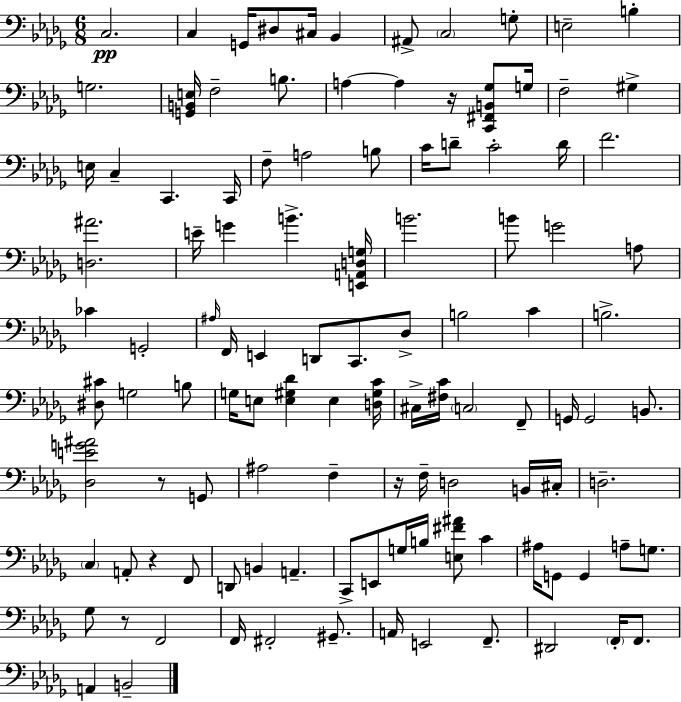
C3/h. C3/q G2/s D#3/e C#3/s Bb2/q A#2/e C3/h G3/e E3/h B3/q G3/h. [G2,B2,E3]/s F3/h B3/e. A3/q A3/q R/s [C2,F#2,B2,Gb3]/e G3/s F3/h G#3/q E3/s C3/q C2/q. C2/s F3/e A3/h B3/e C4/s D4/e C4/h D4/s F4/h. [D3,A#4]/h. E4/s G4/q B4/q. [E2,A2,D3,G3]/s B4/h. B4/e G4/h A3/e Cb4/q G2/h {A#3/s} F2/s E2/q D2/e C2/e. Db3/e B3/h C4/q B3/h. [D#3,C#4]/e G3/h B3/e G3/s E3/e [E3,G#3,Db4]/q E3/q [D3,G#3,C4]/s C#3/s [F#3,C4]/s C3/h F2/e G2/s G2/h B2/e. [Db3,E4,G4,A#4]/h R/e G2/e A#3/h F3/q R/s F3/s D3/h B2/s C#3/s D3/h. C3/q A2/e R/q F2/e D2/e B2/q A2/q. C2/e E2/e G3/s B3/s [E3,F#4,A#4]/e C4/q A#3/s G2/e G2/q A3/e G3/e. Gb3/e R/e F2/h F2/s F#2/h G#2/e. A2/s E2/h F2/e. D#2/h F2/s F2/e. A2/q B2/h